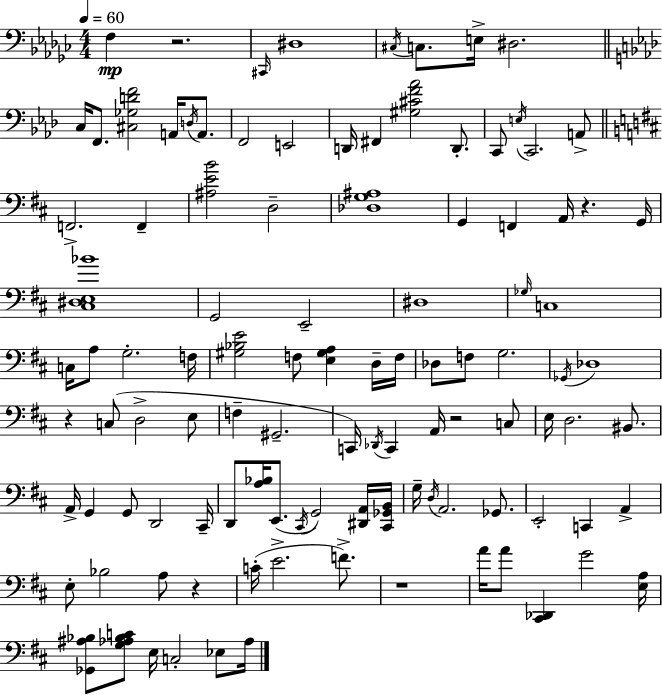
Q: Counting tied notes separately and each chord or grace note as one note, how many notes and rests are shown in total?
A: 107